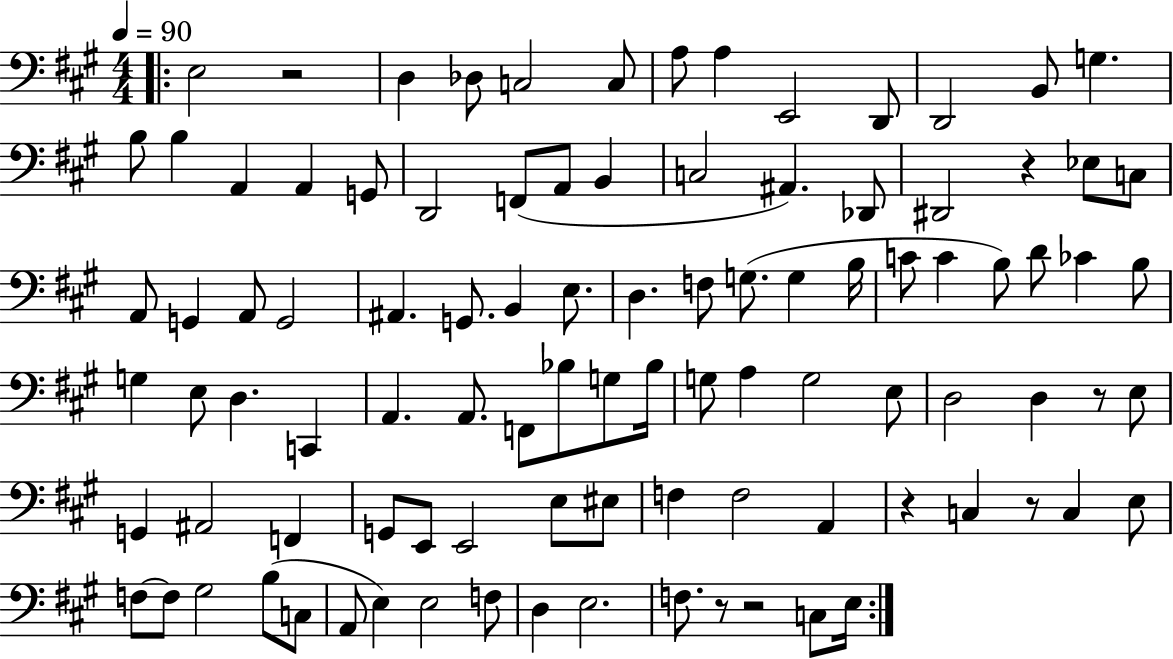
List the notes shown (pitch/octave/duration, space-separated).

E3/h R/h D3/q Db3/e C3/h C3/e A3/e A3/q E2/h D2/e D2/h B2/e G3/q. B3/e B3/q A2/q A2/q G2/e D2/h F2/e A2/e B2/q C3/h A#2/q. Db2/e D#2/h R/q Eb3/e C3/e A2/e G2/q A2/e G2/h A#2/q. G2/e. B2/q E3/e. D3/q. F3/e G3/e. G3/q B3/s C4/e C4/q B3/e D4/e Cb4/q B3/e G3/q E3/e D3/q. C2/q A2/q. A2/e. F2/e Bb3/e G3/e Bb3/s G3/e A3/q G3/h E3/e D3/h D3/q R/e E3/e G2/q A#2/h F2/q G2/e E2/e E2/h E3/e E#3/e F3/q F3/h A2/q R/q C3/q R/e C3/q E3/e F3/e F3/e G#3/h B3/e C3/e A2/e E3/q E3/h F3/e D3/q E3/h. F3/e. R/e R/h C3/e E3/s